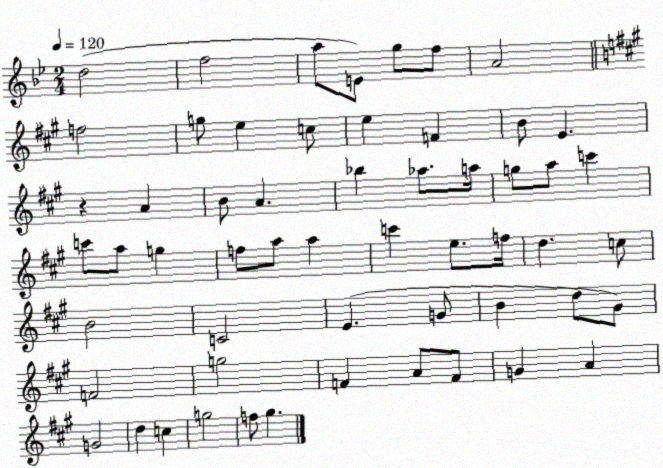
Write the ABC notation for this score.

X:1
T:
M:2/4
L:1/8
Q:1/4=120
K:Bb
(d4 | f4 | a =E) g f | A4 ||
K:A
=f4 | =g e2 =c | e2 =F2 | B E3 |
z2 A2 | B A3 | _b2 _a3/2 =a/2 | =g a =c'2 |
=c' a =g2 | =f a a2 | =c'2 e3/2 =f/2 | d3 =c |
B4 | =C4 | (E3 =G | B2 d G) |
=F4 | =g4 | =F2 A =F | =G2 A2 |
=G4 | d2 =c2 | =g4 | =f g3 |]